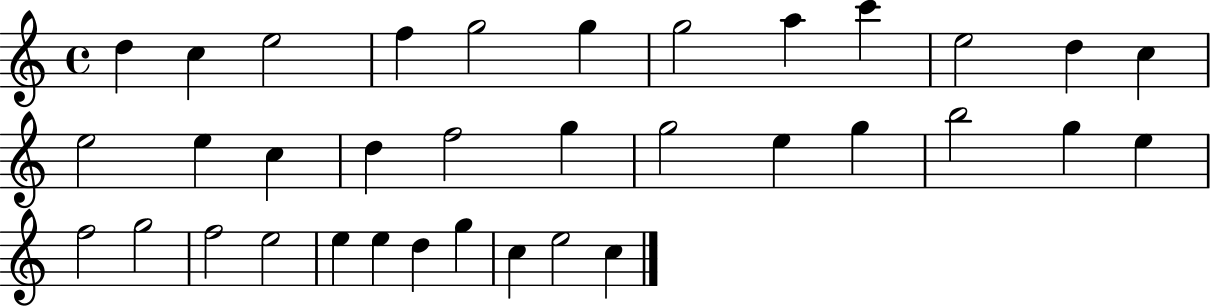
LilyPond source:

{
  \clef treble
  \time 4/4
  \defaultTimeSignature
  \key c \major
  d''4 c''4 e''2 | f''4 g''2 g''4 | g''2 a''4 c'''4 | e''2 d''4 c''4 | \break e''2 e''4 c''4 | d''4 f''2 g''4 | g''2 e''4 g''4 | b''2 g''4 e''4 | \break f''2 g''2 | f''2 e''2 | e''4 e''4 d''4 g''4 | c''4 e''2 c''4 | \break \bar "|."
}